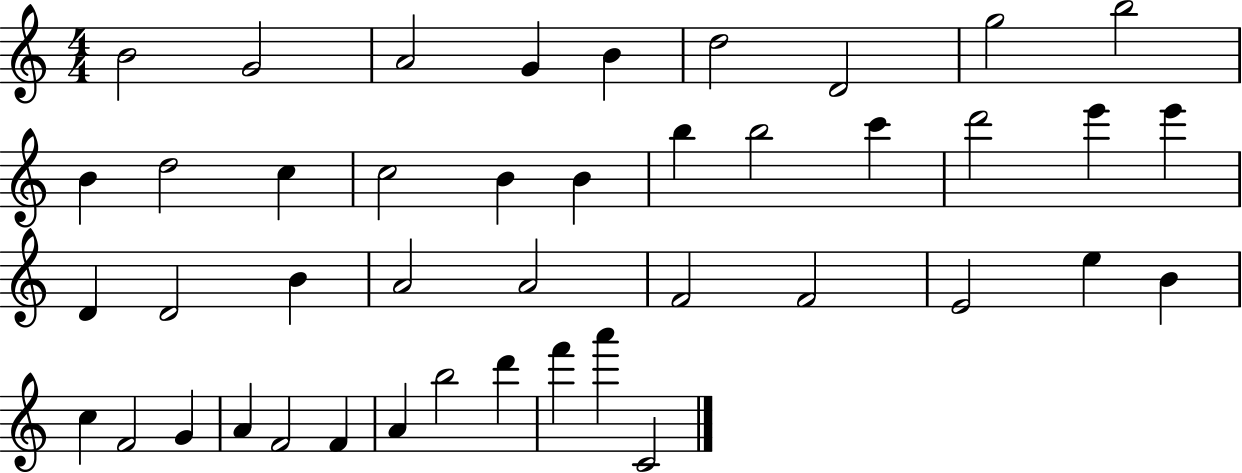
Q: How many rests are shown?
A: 0